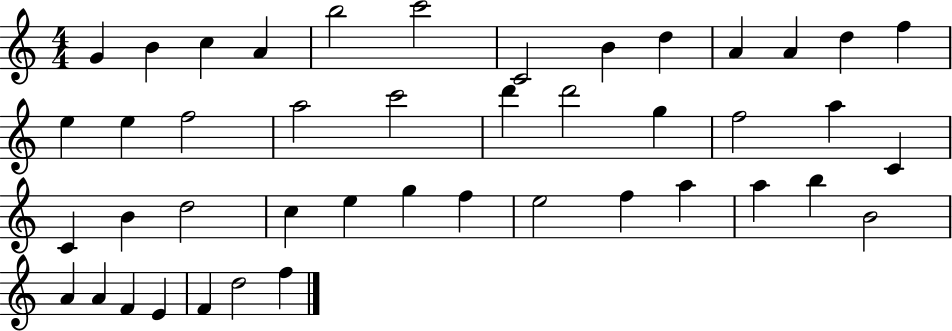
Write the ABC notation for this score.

X:1
T:
M:4/4
L:1/8
K:C
G2 B2 c2 A2 | b4 c'4 | C4 B2 d2 | A2 A2 d2 f2 |
e2 e2 f4 | a4 c'4 | d'2 d'4 g2 | f4 a2 C2 |
C2 B2 d4 | c2 e2 g2 f2 | e4 f2 a2 | a2 b2 B4 |
A2 A2 F2 E2 | F2 d4 f2 |]